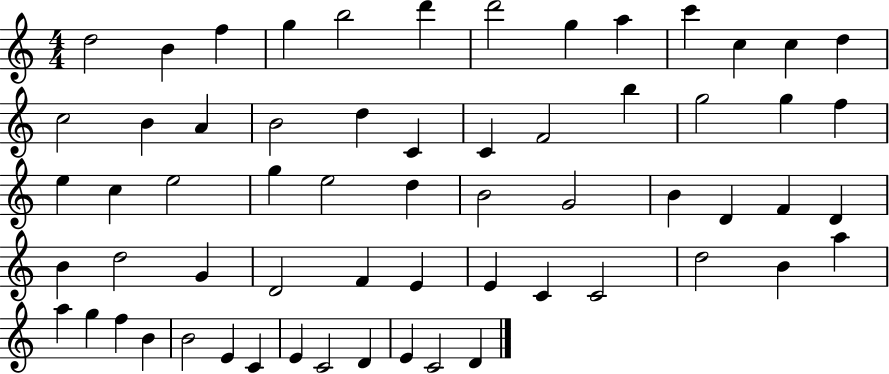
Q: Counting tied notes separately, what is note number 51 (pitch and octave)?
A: G5